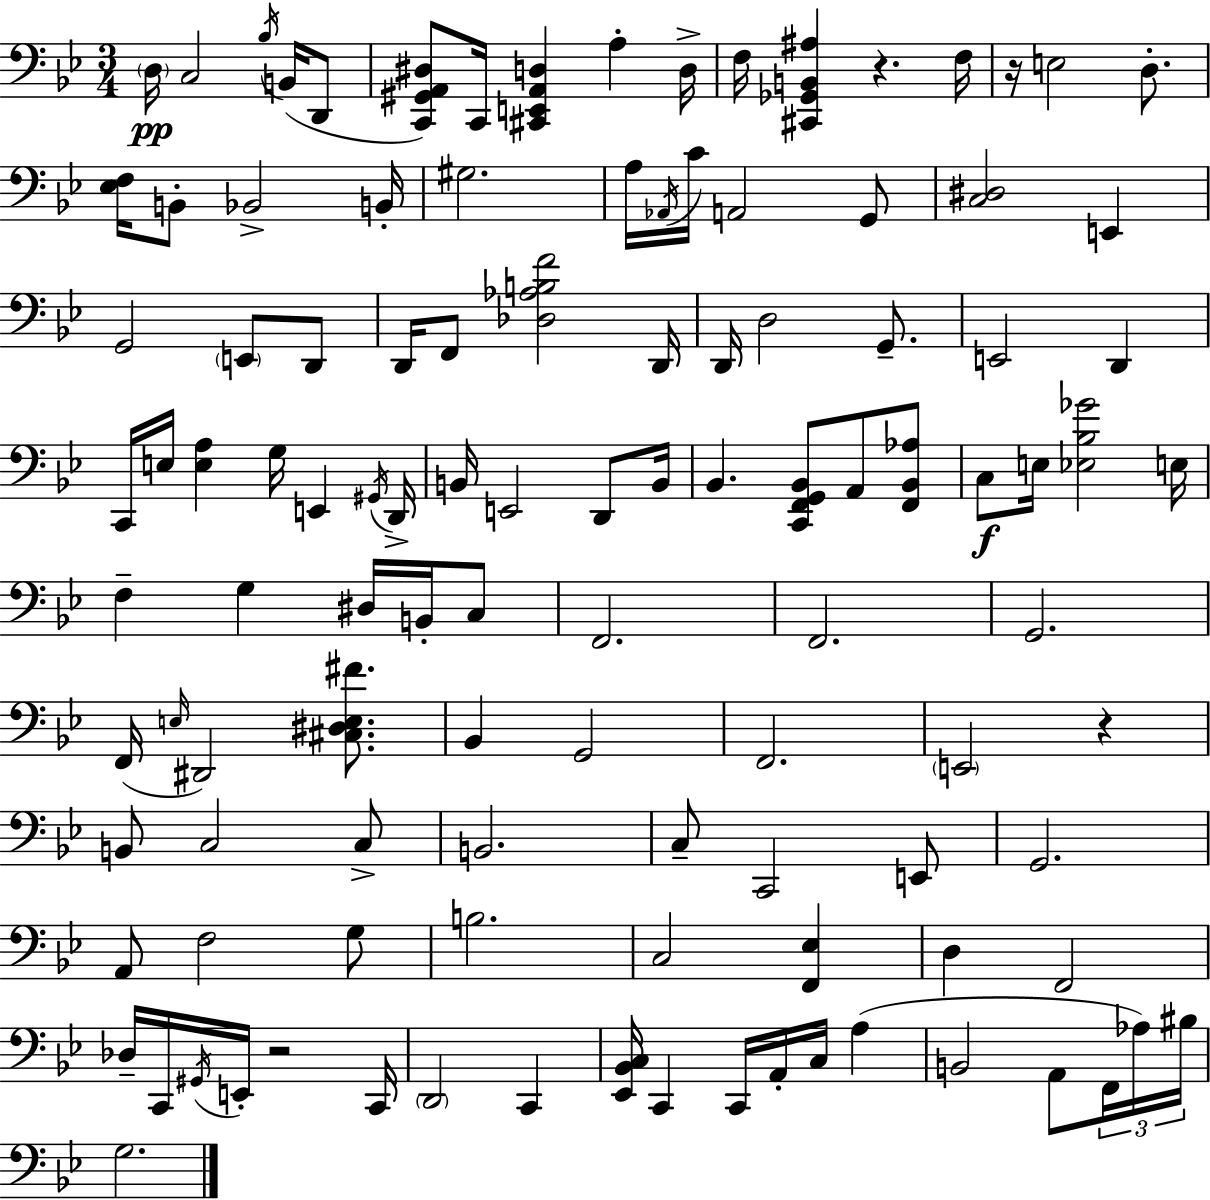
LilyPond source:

{
  \clef bass
  \numericTimeSignature
  \time 3/4
  \key g \minor
  \parenthesize d16\pp c2 \acciaccatura { bes16 } b,16( d,8 | <c, gis, a, dis>8) c,16 <cis, e, a, d>4 a4-. d16-> | f16 <cis, ges, b, ais>4 r4. f16 | r16 e2 d8.-. | \break <ees f>16 b,8-. bes,2-> b,16-. | gis2. | a16 \acciaccatura { aes,16 } c'16 a,2 g,8 | <c dis>2 e,4 | \break g,2 \parenthesize e,8 d,8 | d,16 f,8 <des aes b f'>2 d,16 | d,16 d2 g,8.-- | e,2 d,4 | \break c,16 e16 <e a>4 g16 e,4 \acciaccatura { gis,16 } d,16-> | b,16 e,2 d,8 b,16 | bes,4. <c, f, g, bes,>8 a,8 <f, bes, aes>8 | c8\f e16 <ees bes ges'>2 e16 | \break f4-- g4 dis16 b,16-. c8 | f,2. | f,2. | g,2. | \break f,16( \grace { e16 } dis,2) <cis dis e fis'>8. | bes,4 g,2 | f,2. | \parenthesize e,2 r4 | \break b,8 c2 c8-> | b,2. | c8-- c,2 e,8 | g,2. | \break a,8 f2 g8 | b2. | c2 <f, ees>4 | d4 f,2 | \break des16-- c,16 \acciaccatura { gis,16 } e,16-. r2 c,16 | \parenthesize d,2 c,4 | <ees, bes, c>16 c,4 c,16 a,16-. c16 a4( | b,2 a,8 \tuplet 3/2 { f,16 aes16) bis16 } | \break g2. | \bar "|."
}